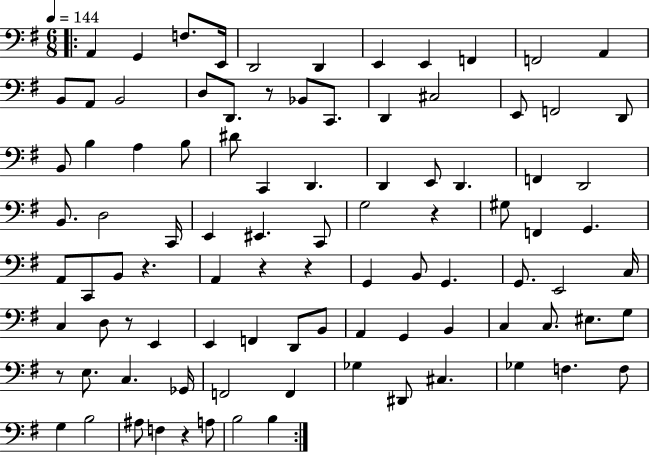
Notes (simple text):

A2/q G2/q F3/e. E2/s D2/h D2/q E2/q E2/q F2/q F2/h A2/q B2/e A2/e B2/h D3/e D2/e. R/e Bb2/e C2/e. D2/q C#3/h E2/e F2/h D2/e B2/e B3/q A3/q B3/e D#4/e C2/q D2/q. D2/q E2/e D2/q. F2/q D2/h B2/e. D3/h C2/s E2/q E#2/q. C2/e G3/h R/q G#3/e F2/q G2/q. A2/e C2/e B2/e R/q. A2/q R/q R/q G2/q B2/e G2/q. G2/e. E2/h C3/s C3/q D3/e R/e E2/q E2/q F2/q D2/e B2/e A2/q G2/q B2/q C3/q C3/e. E#3/e. G3/e R/e E3/e. C3/q. Gb2/s F2/h F2/q Gb3/q D#2/e C#3/q. Gb3/q F3/q. F3/e G3/q B3/h A#3/e F3/q R/q A3/e B3/h B3/q